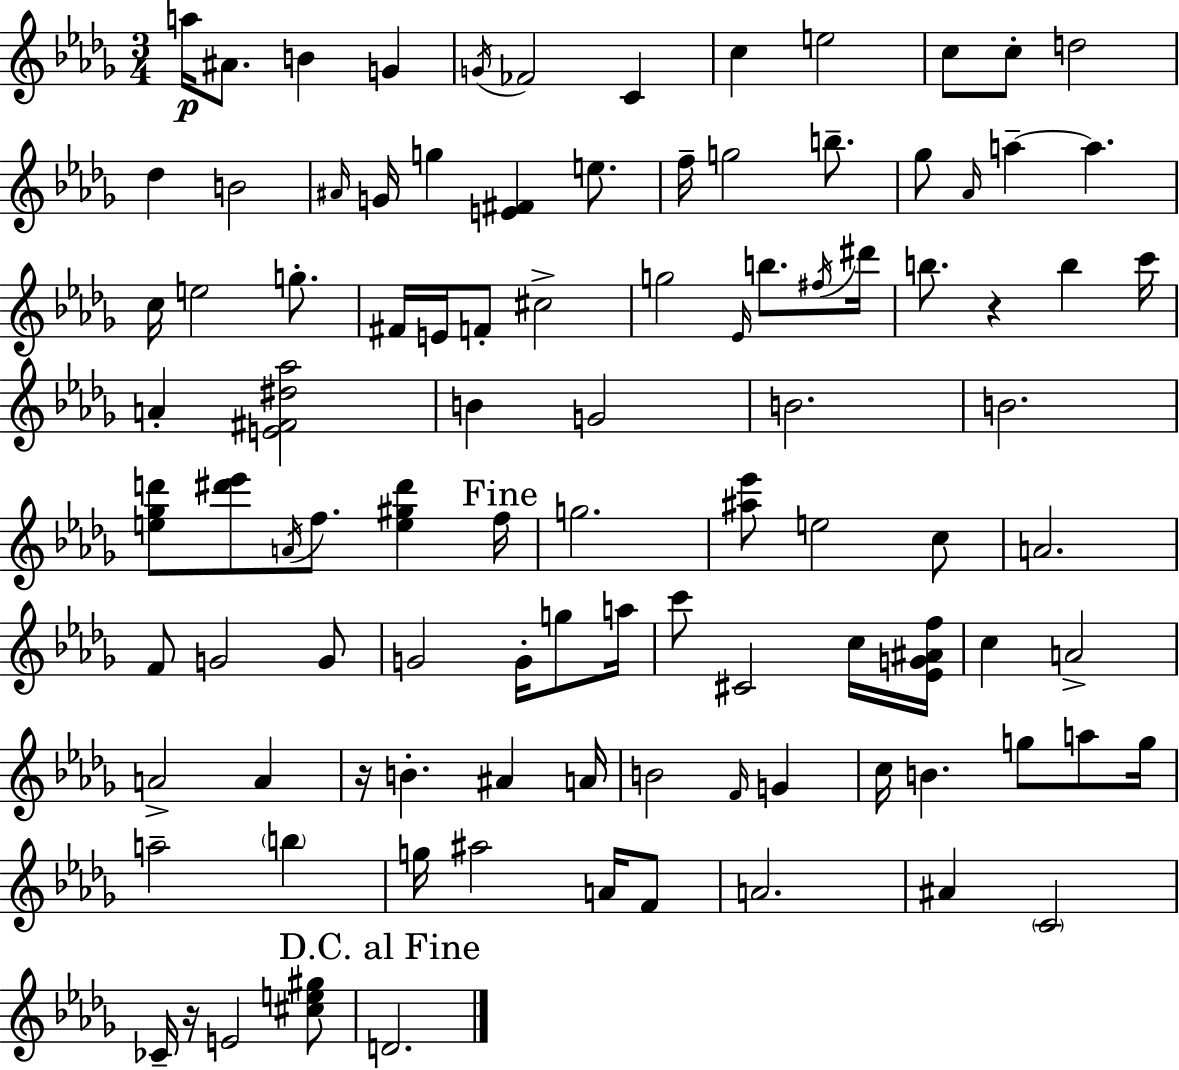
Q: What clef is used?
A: treble